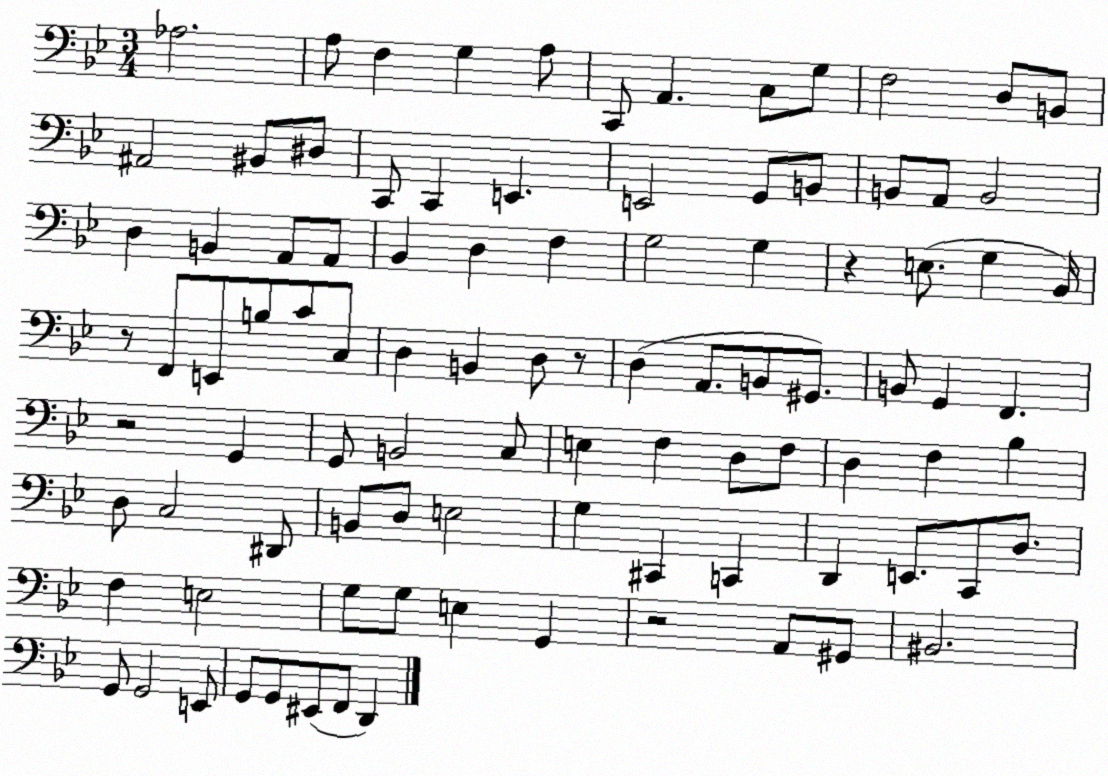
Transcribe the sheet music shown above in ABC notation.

X:1
T:
M:3/4
L:1/8
K:Bb clef=bass
_A,6 | A, F,2 G,2 A, | C,, A,,3 C, G, | F,4 D, =B,, |
^A,,4 ^B,, ^D, | C,, C,,2 =E,,3 | =E,,4 G,, =B,, | =B,, A,, =B,,4 |
D,2 =B,,2 A,, A,, | B,,2 D,2 F,2 | G,4 G,2 | z2 (=E,3/2 G,2 B,,/2) |
z F,, =E,, =B, C C, | D,2 =B,,2 D, z | (D,2 A,,3/2 =B,, ^G,,3/2) | =B,, G,,2 F,,3 |
z4 G,,2 | G,, =B,,4 C, | =E,2 F,2 D, F, | D,2 F,2 B,2 |
D, C,4 ^D,, | =B,, D, =E,4 | G,2 ^C,,2 =C,,2 | D,,2 =E,,3/2 C,, D,3/2 |
F,2 =E,4 | G, G, =E,2 G,,2 | z4 A,, ^G,, | ^B,,6 |
G,, G,,4 =E,, | G,, G,, (^E,, F,, D,,2) |]